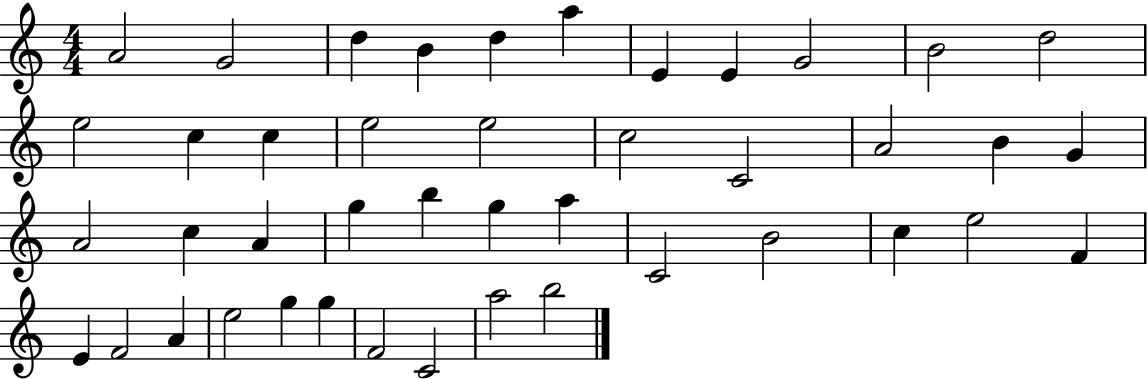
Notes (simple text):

A4/h G4/h D5/q B4/q D5/q A5/q E4/q E4/q G4/h B4/h D5/h E5/h C5/q C5/q E5/h E5/h C5/h C4/h A4/h B4/q G4/q A4/h C5/q A4/q G5/q B5/q G5/q A5/q C4/h B4/h C5/q E5/h F4/q E4/q F4/h A4/q E5/h G5/q G5/q F4/h C4/h A5/h B5/h